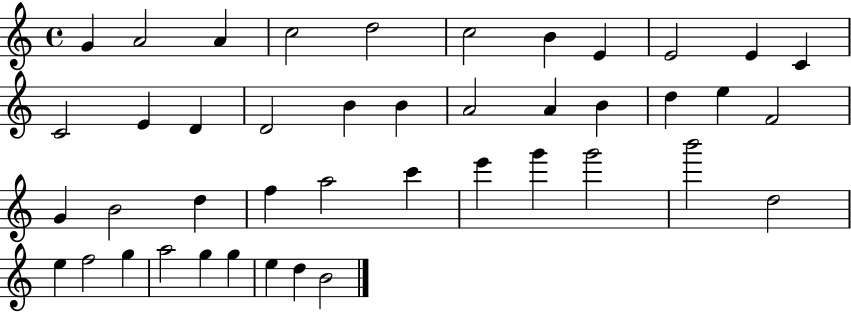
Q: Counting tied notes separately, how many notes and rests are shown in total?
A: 43